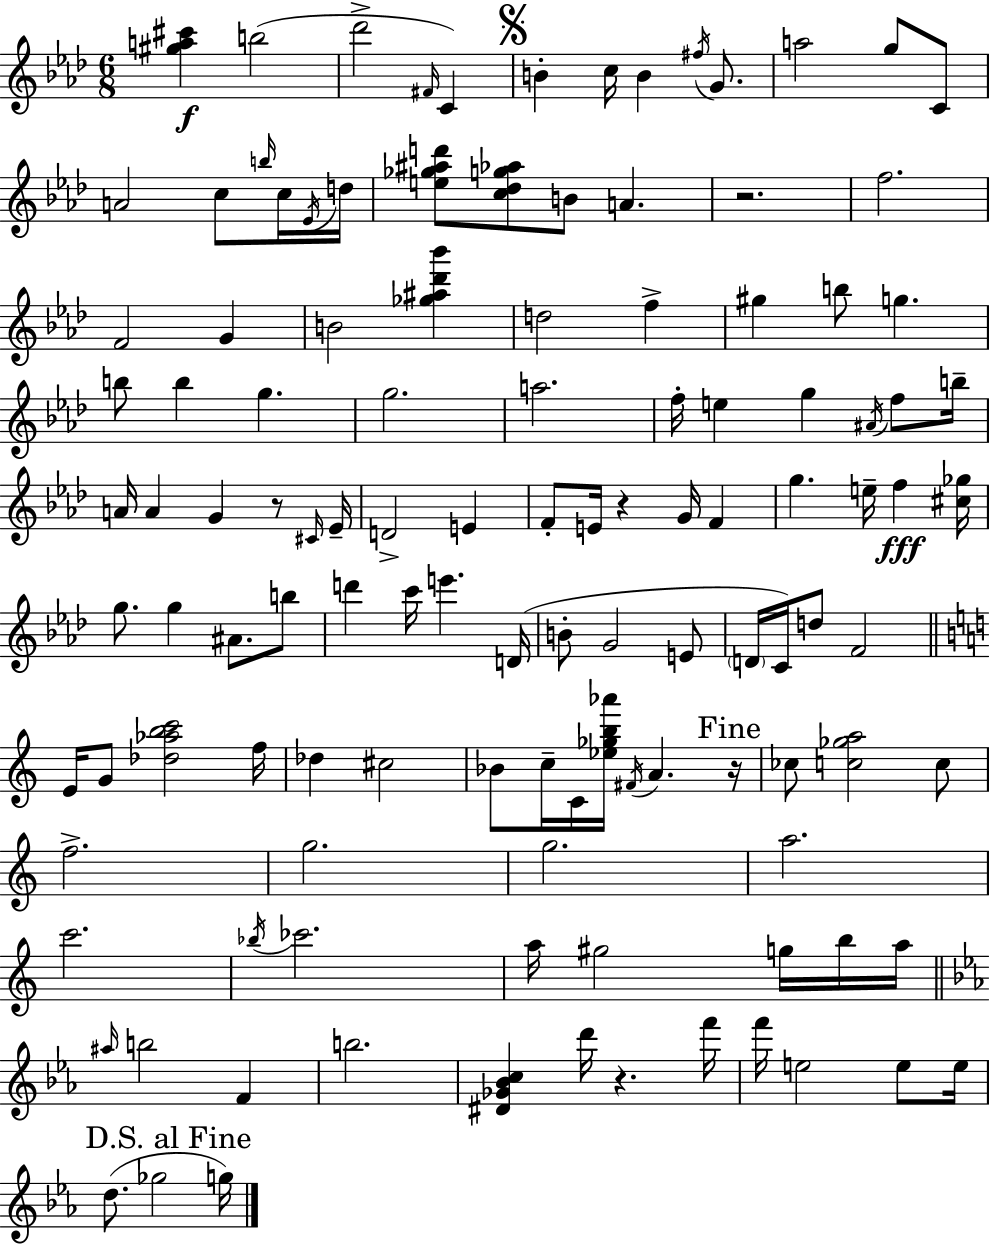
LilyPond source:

{
  \clef treble
  \numericTimeSignature
  \time 6/8
  \key f \minor
  <gis'' a'' cis'''>4\f b''2( | des'''2-> \grace { fis'16 } c'4) | \mark \markup { \musicglyph "scripts.segno" } b'4-. c''16 b'4 \acciaccatura { fis''16 } g'8. | a''2 g''8 c'8 | \break a'2 c''8 \grace { b''16 } c''16 \acciaccatura { ees'16 } d''16 | <e'' ges'' ais'' d'''>8 <c'' des'' g'' aes''>8 b'8 a'4. | r2. | f''2. | \break f'2 g'4 | b'2 <ges'' ais'' des''' bes'''>4 | d''2 f''4-> | gis''4 b''8 g''4. | \break b''8 b''4 g''4. | g''2. | a''2. | f''16-. e''4 g''4 \acciaccatura { ais'16 } f''8 b''16-- | \break a'16 a'4 g'4 r8 \grace { cis'16 } ees'16-- | d'2-> e'4 | f'8-. e'16 r4 g'16 f'4 | g''4. e''16-- f''4\fff <cis'' ges''>16 | \break g''8. g''4 ais'8. b''8 | d'''4 c'''16 e'''4. d'16( | b'8-. g'2 e'8 | \parenthesize d'16 c'16) d''8 f'2 | \break \bar "||" \break \key c \major e'16 g'8 <des'' aes'' b'' c'''>2 f''16 | des''4 cis''2 | bes'8 c''16-- c'16 <ees'' ges'' b'' aes'''>16 \acciaccatura { fis'16 } a'4. r16 | \once \override Score.RehearsalMark.break-visibility = #begin-of-line-invisible \once \override Score.RehearsalMark.self-alignment-X = #RIGHT \mark "Fine" ces''8 <c'' ges'' a''>2 c''8 | \break f''2.-> | g''2. | g''2. | a''2. | \break c'''2. | \acciaccatura { bes''16 } ces'''2. | a''16 gis''2 g''16 b''16 a''16 | \bar "||" \break \key c \minor \grace { ais''16 } b''2 f'4 | b''2. | <dis' ges' bes' c''>4 d'''16 r4. f'''16 | f'''16 e''2 e''8 e''16 | \break d''8.( ges''2 g''16) | \once \override Score.RehearsalMark.break-visibility = #begin-of-line-invisible \once \override Score.RehearsalMark.self-alignment-X = #RIGHT \mark "D.S. al Fine" \bar "|."
}